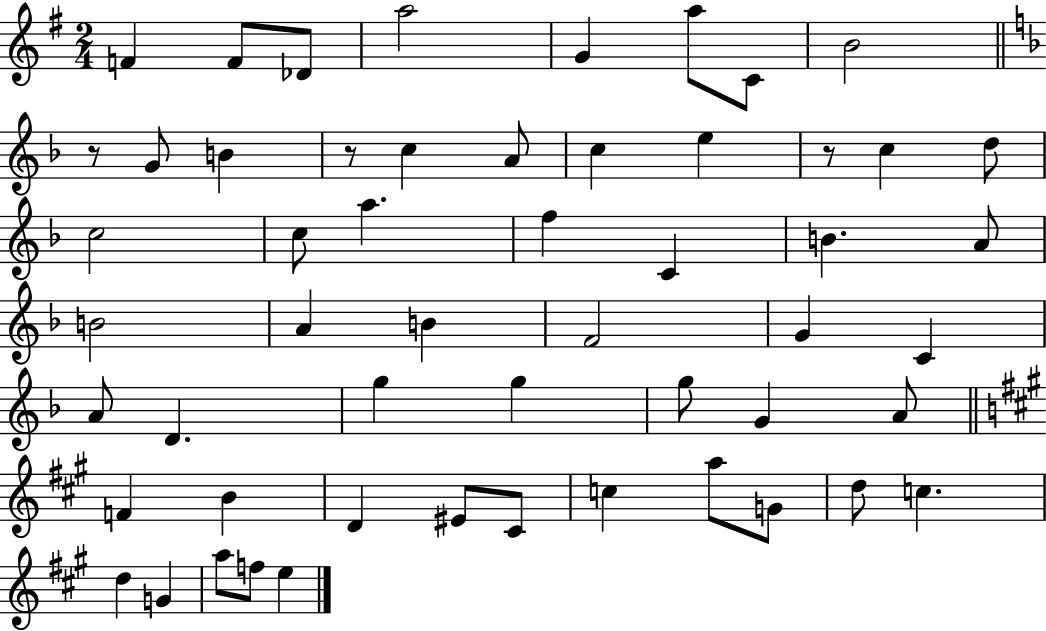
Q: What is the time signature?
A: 2/4